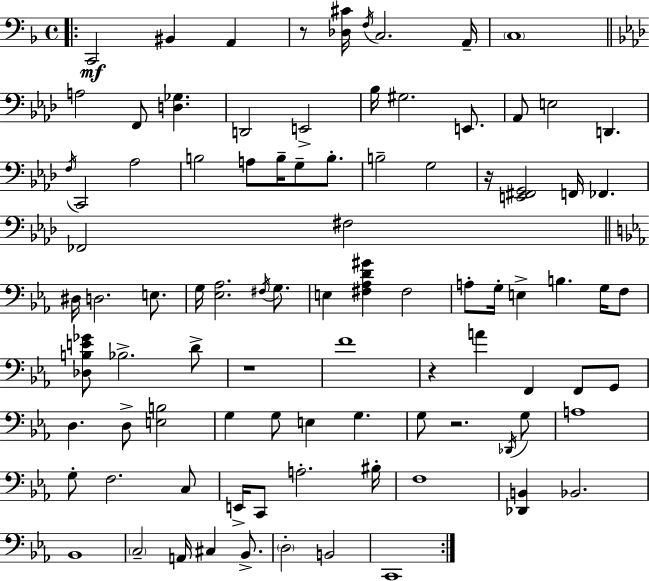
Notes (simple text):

C2/h B#2/q A2/q R/e [Db3,C#4]/s {F3/s} C3/h. A2/s C3/w A3/h F2/e [D3,Gb3]/q. D2/h E2/h Bb3/s G#3/h. E2/e. Ab2/e E3/h D2/q. {F3/s} C2/h Ab3/h B3/h A3/e B3/s G3/e B3/e. B3/h G3/h R/s [E2,F#2,G2]/h F2/s Fb2/q. Fb2/h F#3/h D#3/s D3/h. E3/e. G3/s [Eb3,Ab3]/h. {F#3/s} G3/e. E3/q [F#3,Ab3,D4,G#4]/q F#3/h A3/e G3/s E3/q B3/q. G3/s F3/e [Db3,B3,E4,Gb4]/e Bb3/h. D4/e R/w F4/w R/q A4/q F2/q F2/e G2/e D3/q. D3/e [E3,B3]/h G3/q G3/e E3/q G3/q. G3/e R/h. {Db2/s} G3/e A3/w G3/e F3/h. C3/e E2/s C2/e A3/h. B#3/s F3/w [Db2,B2]/q Bb2/h. Bb2/w C3/h A2/s C#3/q Bb2/e. D3/h B2/h C2/w